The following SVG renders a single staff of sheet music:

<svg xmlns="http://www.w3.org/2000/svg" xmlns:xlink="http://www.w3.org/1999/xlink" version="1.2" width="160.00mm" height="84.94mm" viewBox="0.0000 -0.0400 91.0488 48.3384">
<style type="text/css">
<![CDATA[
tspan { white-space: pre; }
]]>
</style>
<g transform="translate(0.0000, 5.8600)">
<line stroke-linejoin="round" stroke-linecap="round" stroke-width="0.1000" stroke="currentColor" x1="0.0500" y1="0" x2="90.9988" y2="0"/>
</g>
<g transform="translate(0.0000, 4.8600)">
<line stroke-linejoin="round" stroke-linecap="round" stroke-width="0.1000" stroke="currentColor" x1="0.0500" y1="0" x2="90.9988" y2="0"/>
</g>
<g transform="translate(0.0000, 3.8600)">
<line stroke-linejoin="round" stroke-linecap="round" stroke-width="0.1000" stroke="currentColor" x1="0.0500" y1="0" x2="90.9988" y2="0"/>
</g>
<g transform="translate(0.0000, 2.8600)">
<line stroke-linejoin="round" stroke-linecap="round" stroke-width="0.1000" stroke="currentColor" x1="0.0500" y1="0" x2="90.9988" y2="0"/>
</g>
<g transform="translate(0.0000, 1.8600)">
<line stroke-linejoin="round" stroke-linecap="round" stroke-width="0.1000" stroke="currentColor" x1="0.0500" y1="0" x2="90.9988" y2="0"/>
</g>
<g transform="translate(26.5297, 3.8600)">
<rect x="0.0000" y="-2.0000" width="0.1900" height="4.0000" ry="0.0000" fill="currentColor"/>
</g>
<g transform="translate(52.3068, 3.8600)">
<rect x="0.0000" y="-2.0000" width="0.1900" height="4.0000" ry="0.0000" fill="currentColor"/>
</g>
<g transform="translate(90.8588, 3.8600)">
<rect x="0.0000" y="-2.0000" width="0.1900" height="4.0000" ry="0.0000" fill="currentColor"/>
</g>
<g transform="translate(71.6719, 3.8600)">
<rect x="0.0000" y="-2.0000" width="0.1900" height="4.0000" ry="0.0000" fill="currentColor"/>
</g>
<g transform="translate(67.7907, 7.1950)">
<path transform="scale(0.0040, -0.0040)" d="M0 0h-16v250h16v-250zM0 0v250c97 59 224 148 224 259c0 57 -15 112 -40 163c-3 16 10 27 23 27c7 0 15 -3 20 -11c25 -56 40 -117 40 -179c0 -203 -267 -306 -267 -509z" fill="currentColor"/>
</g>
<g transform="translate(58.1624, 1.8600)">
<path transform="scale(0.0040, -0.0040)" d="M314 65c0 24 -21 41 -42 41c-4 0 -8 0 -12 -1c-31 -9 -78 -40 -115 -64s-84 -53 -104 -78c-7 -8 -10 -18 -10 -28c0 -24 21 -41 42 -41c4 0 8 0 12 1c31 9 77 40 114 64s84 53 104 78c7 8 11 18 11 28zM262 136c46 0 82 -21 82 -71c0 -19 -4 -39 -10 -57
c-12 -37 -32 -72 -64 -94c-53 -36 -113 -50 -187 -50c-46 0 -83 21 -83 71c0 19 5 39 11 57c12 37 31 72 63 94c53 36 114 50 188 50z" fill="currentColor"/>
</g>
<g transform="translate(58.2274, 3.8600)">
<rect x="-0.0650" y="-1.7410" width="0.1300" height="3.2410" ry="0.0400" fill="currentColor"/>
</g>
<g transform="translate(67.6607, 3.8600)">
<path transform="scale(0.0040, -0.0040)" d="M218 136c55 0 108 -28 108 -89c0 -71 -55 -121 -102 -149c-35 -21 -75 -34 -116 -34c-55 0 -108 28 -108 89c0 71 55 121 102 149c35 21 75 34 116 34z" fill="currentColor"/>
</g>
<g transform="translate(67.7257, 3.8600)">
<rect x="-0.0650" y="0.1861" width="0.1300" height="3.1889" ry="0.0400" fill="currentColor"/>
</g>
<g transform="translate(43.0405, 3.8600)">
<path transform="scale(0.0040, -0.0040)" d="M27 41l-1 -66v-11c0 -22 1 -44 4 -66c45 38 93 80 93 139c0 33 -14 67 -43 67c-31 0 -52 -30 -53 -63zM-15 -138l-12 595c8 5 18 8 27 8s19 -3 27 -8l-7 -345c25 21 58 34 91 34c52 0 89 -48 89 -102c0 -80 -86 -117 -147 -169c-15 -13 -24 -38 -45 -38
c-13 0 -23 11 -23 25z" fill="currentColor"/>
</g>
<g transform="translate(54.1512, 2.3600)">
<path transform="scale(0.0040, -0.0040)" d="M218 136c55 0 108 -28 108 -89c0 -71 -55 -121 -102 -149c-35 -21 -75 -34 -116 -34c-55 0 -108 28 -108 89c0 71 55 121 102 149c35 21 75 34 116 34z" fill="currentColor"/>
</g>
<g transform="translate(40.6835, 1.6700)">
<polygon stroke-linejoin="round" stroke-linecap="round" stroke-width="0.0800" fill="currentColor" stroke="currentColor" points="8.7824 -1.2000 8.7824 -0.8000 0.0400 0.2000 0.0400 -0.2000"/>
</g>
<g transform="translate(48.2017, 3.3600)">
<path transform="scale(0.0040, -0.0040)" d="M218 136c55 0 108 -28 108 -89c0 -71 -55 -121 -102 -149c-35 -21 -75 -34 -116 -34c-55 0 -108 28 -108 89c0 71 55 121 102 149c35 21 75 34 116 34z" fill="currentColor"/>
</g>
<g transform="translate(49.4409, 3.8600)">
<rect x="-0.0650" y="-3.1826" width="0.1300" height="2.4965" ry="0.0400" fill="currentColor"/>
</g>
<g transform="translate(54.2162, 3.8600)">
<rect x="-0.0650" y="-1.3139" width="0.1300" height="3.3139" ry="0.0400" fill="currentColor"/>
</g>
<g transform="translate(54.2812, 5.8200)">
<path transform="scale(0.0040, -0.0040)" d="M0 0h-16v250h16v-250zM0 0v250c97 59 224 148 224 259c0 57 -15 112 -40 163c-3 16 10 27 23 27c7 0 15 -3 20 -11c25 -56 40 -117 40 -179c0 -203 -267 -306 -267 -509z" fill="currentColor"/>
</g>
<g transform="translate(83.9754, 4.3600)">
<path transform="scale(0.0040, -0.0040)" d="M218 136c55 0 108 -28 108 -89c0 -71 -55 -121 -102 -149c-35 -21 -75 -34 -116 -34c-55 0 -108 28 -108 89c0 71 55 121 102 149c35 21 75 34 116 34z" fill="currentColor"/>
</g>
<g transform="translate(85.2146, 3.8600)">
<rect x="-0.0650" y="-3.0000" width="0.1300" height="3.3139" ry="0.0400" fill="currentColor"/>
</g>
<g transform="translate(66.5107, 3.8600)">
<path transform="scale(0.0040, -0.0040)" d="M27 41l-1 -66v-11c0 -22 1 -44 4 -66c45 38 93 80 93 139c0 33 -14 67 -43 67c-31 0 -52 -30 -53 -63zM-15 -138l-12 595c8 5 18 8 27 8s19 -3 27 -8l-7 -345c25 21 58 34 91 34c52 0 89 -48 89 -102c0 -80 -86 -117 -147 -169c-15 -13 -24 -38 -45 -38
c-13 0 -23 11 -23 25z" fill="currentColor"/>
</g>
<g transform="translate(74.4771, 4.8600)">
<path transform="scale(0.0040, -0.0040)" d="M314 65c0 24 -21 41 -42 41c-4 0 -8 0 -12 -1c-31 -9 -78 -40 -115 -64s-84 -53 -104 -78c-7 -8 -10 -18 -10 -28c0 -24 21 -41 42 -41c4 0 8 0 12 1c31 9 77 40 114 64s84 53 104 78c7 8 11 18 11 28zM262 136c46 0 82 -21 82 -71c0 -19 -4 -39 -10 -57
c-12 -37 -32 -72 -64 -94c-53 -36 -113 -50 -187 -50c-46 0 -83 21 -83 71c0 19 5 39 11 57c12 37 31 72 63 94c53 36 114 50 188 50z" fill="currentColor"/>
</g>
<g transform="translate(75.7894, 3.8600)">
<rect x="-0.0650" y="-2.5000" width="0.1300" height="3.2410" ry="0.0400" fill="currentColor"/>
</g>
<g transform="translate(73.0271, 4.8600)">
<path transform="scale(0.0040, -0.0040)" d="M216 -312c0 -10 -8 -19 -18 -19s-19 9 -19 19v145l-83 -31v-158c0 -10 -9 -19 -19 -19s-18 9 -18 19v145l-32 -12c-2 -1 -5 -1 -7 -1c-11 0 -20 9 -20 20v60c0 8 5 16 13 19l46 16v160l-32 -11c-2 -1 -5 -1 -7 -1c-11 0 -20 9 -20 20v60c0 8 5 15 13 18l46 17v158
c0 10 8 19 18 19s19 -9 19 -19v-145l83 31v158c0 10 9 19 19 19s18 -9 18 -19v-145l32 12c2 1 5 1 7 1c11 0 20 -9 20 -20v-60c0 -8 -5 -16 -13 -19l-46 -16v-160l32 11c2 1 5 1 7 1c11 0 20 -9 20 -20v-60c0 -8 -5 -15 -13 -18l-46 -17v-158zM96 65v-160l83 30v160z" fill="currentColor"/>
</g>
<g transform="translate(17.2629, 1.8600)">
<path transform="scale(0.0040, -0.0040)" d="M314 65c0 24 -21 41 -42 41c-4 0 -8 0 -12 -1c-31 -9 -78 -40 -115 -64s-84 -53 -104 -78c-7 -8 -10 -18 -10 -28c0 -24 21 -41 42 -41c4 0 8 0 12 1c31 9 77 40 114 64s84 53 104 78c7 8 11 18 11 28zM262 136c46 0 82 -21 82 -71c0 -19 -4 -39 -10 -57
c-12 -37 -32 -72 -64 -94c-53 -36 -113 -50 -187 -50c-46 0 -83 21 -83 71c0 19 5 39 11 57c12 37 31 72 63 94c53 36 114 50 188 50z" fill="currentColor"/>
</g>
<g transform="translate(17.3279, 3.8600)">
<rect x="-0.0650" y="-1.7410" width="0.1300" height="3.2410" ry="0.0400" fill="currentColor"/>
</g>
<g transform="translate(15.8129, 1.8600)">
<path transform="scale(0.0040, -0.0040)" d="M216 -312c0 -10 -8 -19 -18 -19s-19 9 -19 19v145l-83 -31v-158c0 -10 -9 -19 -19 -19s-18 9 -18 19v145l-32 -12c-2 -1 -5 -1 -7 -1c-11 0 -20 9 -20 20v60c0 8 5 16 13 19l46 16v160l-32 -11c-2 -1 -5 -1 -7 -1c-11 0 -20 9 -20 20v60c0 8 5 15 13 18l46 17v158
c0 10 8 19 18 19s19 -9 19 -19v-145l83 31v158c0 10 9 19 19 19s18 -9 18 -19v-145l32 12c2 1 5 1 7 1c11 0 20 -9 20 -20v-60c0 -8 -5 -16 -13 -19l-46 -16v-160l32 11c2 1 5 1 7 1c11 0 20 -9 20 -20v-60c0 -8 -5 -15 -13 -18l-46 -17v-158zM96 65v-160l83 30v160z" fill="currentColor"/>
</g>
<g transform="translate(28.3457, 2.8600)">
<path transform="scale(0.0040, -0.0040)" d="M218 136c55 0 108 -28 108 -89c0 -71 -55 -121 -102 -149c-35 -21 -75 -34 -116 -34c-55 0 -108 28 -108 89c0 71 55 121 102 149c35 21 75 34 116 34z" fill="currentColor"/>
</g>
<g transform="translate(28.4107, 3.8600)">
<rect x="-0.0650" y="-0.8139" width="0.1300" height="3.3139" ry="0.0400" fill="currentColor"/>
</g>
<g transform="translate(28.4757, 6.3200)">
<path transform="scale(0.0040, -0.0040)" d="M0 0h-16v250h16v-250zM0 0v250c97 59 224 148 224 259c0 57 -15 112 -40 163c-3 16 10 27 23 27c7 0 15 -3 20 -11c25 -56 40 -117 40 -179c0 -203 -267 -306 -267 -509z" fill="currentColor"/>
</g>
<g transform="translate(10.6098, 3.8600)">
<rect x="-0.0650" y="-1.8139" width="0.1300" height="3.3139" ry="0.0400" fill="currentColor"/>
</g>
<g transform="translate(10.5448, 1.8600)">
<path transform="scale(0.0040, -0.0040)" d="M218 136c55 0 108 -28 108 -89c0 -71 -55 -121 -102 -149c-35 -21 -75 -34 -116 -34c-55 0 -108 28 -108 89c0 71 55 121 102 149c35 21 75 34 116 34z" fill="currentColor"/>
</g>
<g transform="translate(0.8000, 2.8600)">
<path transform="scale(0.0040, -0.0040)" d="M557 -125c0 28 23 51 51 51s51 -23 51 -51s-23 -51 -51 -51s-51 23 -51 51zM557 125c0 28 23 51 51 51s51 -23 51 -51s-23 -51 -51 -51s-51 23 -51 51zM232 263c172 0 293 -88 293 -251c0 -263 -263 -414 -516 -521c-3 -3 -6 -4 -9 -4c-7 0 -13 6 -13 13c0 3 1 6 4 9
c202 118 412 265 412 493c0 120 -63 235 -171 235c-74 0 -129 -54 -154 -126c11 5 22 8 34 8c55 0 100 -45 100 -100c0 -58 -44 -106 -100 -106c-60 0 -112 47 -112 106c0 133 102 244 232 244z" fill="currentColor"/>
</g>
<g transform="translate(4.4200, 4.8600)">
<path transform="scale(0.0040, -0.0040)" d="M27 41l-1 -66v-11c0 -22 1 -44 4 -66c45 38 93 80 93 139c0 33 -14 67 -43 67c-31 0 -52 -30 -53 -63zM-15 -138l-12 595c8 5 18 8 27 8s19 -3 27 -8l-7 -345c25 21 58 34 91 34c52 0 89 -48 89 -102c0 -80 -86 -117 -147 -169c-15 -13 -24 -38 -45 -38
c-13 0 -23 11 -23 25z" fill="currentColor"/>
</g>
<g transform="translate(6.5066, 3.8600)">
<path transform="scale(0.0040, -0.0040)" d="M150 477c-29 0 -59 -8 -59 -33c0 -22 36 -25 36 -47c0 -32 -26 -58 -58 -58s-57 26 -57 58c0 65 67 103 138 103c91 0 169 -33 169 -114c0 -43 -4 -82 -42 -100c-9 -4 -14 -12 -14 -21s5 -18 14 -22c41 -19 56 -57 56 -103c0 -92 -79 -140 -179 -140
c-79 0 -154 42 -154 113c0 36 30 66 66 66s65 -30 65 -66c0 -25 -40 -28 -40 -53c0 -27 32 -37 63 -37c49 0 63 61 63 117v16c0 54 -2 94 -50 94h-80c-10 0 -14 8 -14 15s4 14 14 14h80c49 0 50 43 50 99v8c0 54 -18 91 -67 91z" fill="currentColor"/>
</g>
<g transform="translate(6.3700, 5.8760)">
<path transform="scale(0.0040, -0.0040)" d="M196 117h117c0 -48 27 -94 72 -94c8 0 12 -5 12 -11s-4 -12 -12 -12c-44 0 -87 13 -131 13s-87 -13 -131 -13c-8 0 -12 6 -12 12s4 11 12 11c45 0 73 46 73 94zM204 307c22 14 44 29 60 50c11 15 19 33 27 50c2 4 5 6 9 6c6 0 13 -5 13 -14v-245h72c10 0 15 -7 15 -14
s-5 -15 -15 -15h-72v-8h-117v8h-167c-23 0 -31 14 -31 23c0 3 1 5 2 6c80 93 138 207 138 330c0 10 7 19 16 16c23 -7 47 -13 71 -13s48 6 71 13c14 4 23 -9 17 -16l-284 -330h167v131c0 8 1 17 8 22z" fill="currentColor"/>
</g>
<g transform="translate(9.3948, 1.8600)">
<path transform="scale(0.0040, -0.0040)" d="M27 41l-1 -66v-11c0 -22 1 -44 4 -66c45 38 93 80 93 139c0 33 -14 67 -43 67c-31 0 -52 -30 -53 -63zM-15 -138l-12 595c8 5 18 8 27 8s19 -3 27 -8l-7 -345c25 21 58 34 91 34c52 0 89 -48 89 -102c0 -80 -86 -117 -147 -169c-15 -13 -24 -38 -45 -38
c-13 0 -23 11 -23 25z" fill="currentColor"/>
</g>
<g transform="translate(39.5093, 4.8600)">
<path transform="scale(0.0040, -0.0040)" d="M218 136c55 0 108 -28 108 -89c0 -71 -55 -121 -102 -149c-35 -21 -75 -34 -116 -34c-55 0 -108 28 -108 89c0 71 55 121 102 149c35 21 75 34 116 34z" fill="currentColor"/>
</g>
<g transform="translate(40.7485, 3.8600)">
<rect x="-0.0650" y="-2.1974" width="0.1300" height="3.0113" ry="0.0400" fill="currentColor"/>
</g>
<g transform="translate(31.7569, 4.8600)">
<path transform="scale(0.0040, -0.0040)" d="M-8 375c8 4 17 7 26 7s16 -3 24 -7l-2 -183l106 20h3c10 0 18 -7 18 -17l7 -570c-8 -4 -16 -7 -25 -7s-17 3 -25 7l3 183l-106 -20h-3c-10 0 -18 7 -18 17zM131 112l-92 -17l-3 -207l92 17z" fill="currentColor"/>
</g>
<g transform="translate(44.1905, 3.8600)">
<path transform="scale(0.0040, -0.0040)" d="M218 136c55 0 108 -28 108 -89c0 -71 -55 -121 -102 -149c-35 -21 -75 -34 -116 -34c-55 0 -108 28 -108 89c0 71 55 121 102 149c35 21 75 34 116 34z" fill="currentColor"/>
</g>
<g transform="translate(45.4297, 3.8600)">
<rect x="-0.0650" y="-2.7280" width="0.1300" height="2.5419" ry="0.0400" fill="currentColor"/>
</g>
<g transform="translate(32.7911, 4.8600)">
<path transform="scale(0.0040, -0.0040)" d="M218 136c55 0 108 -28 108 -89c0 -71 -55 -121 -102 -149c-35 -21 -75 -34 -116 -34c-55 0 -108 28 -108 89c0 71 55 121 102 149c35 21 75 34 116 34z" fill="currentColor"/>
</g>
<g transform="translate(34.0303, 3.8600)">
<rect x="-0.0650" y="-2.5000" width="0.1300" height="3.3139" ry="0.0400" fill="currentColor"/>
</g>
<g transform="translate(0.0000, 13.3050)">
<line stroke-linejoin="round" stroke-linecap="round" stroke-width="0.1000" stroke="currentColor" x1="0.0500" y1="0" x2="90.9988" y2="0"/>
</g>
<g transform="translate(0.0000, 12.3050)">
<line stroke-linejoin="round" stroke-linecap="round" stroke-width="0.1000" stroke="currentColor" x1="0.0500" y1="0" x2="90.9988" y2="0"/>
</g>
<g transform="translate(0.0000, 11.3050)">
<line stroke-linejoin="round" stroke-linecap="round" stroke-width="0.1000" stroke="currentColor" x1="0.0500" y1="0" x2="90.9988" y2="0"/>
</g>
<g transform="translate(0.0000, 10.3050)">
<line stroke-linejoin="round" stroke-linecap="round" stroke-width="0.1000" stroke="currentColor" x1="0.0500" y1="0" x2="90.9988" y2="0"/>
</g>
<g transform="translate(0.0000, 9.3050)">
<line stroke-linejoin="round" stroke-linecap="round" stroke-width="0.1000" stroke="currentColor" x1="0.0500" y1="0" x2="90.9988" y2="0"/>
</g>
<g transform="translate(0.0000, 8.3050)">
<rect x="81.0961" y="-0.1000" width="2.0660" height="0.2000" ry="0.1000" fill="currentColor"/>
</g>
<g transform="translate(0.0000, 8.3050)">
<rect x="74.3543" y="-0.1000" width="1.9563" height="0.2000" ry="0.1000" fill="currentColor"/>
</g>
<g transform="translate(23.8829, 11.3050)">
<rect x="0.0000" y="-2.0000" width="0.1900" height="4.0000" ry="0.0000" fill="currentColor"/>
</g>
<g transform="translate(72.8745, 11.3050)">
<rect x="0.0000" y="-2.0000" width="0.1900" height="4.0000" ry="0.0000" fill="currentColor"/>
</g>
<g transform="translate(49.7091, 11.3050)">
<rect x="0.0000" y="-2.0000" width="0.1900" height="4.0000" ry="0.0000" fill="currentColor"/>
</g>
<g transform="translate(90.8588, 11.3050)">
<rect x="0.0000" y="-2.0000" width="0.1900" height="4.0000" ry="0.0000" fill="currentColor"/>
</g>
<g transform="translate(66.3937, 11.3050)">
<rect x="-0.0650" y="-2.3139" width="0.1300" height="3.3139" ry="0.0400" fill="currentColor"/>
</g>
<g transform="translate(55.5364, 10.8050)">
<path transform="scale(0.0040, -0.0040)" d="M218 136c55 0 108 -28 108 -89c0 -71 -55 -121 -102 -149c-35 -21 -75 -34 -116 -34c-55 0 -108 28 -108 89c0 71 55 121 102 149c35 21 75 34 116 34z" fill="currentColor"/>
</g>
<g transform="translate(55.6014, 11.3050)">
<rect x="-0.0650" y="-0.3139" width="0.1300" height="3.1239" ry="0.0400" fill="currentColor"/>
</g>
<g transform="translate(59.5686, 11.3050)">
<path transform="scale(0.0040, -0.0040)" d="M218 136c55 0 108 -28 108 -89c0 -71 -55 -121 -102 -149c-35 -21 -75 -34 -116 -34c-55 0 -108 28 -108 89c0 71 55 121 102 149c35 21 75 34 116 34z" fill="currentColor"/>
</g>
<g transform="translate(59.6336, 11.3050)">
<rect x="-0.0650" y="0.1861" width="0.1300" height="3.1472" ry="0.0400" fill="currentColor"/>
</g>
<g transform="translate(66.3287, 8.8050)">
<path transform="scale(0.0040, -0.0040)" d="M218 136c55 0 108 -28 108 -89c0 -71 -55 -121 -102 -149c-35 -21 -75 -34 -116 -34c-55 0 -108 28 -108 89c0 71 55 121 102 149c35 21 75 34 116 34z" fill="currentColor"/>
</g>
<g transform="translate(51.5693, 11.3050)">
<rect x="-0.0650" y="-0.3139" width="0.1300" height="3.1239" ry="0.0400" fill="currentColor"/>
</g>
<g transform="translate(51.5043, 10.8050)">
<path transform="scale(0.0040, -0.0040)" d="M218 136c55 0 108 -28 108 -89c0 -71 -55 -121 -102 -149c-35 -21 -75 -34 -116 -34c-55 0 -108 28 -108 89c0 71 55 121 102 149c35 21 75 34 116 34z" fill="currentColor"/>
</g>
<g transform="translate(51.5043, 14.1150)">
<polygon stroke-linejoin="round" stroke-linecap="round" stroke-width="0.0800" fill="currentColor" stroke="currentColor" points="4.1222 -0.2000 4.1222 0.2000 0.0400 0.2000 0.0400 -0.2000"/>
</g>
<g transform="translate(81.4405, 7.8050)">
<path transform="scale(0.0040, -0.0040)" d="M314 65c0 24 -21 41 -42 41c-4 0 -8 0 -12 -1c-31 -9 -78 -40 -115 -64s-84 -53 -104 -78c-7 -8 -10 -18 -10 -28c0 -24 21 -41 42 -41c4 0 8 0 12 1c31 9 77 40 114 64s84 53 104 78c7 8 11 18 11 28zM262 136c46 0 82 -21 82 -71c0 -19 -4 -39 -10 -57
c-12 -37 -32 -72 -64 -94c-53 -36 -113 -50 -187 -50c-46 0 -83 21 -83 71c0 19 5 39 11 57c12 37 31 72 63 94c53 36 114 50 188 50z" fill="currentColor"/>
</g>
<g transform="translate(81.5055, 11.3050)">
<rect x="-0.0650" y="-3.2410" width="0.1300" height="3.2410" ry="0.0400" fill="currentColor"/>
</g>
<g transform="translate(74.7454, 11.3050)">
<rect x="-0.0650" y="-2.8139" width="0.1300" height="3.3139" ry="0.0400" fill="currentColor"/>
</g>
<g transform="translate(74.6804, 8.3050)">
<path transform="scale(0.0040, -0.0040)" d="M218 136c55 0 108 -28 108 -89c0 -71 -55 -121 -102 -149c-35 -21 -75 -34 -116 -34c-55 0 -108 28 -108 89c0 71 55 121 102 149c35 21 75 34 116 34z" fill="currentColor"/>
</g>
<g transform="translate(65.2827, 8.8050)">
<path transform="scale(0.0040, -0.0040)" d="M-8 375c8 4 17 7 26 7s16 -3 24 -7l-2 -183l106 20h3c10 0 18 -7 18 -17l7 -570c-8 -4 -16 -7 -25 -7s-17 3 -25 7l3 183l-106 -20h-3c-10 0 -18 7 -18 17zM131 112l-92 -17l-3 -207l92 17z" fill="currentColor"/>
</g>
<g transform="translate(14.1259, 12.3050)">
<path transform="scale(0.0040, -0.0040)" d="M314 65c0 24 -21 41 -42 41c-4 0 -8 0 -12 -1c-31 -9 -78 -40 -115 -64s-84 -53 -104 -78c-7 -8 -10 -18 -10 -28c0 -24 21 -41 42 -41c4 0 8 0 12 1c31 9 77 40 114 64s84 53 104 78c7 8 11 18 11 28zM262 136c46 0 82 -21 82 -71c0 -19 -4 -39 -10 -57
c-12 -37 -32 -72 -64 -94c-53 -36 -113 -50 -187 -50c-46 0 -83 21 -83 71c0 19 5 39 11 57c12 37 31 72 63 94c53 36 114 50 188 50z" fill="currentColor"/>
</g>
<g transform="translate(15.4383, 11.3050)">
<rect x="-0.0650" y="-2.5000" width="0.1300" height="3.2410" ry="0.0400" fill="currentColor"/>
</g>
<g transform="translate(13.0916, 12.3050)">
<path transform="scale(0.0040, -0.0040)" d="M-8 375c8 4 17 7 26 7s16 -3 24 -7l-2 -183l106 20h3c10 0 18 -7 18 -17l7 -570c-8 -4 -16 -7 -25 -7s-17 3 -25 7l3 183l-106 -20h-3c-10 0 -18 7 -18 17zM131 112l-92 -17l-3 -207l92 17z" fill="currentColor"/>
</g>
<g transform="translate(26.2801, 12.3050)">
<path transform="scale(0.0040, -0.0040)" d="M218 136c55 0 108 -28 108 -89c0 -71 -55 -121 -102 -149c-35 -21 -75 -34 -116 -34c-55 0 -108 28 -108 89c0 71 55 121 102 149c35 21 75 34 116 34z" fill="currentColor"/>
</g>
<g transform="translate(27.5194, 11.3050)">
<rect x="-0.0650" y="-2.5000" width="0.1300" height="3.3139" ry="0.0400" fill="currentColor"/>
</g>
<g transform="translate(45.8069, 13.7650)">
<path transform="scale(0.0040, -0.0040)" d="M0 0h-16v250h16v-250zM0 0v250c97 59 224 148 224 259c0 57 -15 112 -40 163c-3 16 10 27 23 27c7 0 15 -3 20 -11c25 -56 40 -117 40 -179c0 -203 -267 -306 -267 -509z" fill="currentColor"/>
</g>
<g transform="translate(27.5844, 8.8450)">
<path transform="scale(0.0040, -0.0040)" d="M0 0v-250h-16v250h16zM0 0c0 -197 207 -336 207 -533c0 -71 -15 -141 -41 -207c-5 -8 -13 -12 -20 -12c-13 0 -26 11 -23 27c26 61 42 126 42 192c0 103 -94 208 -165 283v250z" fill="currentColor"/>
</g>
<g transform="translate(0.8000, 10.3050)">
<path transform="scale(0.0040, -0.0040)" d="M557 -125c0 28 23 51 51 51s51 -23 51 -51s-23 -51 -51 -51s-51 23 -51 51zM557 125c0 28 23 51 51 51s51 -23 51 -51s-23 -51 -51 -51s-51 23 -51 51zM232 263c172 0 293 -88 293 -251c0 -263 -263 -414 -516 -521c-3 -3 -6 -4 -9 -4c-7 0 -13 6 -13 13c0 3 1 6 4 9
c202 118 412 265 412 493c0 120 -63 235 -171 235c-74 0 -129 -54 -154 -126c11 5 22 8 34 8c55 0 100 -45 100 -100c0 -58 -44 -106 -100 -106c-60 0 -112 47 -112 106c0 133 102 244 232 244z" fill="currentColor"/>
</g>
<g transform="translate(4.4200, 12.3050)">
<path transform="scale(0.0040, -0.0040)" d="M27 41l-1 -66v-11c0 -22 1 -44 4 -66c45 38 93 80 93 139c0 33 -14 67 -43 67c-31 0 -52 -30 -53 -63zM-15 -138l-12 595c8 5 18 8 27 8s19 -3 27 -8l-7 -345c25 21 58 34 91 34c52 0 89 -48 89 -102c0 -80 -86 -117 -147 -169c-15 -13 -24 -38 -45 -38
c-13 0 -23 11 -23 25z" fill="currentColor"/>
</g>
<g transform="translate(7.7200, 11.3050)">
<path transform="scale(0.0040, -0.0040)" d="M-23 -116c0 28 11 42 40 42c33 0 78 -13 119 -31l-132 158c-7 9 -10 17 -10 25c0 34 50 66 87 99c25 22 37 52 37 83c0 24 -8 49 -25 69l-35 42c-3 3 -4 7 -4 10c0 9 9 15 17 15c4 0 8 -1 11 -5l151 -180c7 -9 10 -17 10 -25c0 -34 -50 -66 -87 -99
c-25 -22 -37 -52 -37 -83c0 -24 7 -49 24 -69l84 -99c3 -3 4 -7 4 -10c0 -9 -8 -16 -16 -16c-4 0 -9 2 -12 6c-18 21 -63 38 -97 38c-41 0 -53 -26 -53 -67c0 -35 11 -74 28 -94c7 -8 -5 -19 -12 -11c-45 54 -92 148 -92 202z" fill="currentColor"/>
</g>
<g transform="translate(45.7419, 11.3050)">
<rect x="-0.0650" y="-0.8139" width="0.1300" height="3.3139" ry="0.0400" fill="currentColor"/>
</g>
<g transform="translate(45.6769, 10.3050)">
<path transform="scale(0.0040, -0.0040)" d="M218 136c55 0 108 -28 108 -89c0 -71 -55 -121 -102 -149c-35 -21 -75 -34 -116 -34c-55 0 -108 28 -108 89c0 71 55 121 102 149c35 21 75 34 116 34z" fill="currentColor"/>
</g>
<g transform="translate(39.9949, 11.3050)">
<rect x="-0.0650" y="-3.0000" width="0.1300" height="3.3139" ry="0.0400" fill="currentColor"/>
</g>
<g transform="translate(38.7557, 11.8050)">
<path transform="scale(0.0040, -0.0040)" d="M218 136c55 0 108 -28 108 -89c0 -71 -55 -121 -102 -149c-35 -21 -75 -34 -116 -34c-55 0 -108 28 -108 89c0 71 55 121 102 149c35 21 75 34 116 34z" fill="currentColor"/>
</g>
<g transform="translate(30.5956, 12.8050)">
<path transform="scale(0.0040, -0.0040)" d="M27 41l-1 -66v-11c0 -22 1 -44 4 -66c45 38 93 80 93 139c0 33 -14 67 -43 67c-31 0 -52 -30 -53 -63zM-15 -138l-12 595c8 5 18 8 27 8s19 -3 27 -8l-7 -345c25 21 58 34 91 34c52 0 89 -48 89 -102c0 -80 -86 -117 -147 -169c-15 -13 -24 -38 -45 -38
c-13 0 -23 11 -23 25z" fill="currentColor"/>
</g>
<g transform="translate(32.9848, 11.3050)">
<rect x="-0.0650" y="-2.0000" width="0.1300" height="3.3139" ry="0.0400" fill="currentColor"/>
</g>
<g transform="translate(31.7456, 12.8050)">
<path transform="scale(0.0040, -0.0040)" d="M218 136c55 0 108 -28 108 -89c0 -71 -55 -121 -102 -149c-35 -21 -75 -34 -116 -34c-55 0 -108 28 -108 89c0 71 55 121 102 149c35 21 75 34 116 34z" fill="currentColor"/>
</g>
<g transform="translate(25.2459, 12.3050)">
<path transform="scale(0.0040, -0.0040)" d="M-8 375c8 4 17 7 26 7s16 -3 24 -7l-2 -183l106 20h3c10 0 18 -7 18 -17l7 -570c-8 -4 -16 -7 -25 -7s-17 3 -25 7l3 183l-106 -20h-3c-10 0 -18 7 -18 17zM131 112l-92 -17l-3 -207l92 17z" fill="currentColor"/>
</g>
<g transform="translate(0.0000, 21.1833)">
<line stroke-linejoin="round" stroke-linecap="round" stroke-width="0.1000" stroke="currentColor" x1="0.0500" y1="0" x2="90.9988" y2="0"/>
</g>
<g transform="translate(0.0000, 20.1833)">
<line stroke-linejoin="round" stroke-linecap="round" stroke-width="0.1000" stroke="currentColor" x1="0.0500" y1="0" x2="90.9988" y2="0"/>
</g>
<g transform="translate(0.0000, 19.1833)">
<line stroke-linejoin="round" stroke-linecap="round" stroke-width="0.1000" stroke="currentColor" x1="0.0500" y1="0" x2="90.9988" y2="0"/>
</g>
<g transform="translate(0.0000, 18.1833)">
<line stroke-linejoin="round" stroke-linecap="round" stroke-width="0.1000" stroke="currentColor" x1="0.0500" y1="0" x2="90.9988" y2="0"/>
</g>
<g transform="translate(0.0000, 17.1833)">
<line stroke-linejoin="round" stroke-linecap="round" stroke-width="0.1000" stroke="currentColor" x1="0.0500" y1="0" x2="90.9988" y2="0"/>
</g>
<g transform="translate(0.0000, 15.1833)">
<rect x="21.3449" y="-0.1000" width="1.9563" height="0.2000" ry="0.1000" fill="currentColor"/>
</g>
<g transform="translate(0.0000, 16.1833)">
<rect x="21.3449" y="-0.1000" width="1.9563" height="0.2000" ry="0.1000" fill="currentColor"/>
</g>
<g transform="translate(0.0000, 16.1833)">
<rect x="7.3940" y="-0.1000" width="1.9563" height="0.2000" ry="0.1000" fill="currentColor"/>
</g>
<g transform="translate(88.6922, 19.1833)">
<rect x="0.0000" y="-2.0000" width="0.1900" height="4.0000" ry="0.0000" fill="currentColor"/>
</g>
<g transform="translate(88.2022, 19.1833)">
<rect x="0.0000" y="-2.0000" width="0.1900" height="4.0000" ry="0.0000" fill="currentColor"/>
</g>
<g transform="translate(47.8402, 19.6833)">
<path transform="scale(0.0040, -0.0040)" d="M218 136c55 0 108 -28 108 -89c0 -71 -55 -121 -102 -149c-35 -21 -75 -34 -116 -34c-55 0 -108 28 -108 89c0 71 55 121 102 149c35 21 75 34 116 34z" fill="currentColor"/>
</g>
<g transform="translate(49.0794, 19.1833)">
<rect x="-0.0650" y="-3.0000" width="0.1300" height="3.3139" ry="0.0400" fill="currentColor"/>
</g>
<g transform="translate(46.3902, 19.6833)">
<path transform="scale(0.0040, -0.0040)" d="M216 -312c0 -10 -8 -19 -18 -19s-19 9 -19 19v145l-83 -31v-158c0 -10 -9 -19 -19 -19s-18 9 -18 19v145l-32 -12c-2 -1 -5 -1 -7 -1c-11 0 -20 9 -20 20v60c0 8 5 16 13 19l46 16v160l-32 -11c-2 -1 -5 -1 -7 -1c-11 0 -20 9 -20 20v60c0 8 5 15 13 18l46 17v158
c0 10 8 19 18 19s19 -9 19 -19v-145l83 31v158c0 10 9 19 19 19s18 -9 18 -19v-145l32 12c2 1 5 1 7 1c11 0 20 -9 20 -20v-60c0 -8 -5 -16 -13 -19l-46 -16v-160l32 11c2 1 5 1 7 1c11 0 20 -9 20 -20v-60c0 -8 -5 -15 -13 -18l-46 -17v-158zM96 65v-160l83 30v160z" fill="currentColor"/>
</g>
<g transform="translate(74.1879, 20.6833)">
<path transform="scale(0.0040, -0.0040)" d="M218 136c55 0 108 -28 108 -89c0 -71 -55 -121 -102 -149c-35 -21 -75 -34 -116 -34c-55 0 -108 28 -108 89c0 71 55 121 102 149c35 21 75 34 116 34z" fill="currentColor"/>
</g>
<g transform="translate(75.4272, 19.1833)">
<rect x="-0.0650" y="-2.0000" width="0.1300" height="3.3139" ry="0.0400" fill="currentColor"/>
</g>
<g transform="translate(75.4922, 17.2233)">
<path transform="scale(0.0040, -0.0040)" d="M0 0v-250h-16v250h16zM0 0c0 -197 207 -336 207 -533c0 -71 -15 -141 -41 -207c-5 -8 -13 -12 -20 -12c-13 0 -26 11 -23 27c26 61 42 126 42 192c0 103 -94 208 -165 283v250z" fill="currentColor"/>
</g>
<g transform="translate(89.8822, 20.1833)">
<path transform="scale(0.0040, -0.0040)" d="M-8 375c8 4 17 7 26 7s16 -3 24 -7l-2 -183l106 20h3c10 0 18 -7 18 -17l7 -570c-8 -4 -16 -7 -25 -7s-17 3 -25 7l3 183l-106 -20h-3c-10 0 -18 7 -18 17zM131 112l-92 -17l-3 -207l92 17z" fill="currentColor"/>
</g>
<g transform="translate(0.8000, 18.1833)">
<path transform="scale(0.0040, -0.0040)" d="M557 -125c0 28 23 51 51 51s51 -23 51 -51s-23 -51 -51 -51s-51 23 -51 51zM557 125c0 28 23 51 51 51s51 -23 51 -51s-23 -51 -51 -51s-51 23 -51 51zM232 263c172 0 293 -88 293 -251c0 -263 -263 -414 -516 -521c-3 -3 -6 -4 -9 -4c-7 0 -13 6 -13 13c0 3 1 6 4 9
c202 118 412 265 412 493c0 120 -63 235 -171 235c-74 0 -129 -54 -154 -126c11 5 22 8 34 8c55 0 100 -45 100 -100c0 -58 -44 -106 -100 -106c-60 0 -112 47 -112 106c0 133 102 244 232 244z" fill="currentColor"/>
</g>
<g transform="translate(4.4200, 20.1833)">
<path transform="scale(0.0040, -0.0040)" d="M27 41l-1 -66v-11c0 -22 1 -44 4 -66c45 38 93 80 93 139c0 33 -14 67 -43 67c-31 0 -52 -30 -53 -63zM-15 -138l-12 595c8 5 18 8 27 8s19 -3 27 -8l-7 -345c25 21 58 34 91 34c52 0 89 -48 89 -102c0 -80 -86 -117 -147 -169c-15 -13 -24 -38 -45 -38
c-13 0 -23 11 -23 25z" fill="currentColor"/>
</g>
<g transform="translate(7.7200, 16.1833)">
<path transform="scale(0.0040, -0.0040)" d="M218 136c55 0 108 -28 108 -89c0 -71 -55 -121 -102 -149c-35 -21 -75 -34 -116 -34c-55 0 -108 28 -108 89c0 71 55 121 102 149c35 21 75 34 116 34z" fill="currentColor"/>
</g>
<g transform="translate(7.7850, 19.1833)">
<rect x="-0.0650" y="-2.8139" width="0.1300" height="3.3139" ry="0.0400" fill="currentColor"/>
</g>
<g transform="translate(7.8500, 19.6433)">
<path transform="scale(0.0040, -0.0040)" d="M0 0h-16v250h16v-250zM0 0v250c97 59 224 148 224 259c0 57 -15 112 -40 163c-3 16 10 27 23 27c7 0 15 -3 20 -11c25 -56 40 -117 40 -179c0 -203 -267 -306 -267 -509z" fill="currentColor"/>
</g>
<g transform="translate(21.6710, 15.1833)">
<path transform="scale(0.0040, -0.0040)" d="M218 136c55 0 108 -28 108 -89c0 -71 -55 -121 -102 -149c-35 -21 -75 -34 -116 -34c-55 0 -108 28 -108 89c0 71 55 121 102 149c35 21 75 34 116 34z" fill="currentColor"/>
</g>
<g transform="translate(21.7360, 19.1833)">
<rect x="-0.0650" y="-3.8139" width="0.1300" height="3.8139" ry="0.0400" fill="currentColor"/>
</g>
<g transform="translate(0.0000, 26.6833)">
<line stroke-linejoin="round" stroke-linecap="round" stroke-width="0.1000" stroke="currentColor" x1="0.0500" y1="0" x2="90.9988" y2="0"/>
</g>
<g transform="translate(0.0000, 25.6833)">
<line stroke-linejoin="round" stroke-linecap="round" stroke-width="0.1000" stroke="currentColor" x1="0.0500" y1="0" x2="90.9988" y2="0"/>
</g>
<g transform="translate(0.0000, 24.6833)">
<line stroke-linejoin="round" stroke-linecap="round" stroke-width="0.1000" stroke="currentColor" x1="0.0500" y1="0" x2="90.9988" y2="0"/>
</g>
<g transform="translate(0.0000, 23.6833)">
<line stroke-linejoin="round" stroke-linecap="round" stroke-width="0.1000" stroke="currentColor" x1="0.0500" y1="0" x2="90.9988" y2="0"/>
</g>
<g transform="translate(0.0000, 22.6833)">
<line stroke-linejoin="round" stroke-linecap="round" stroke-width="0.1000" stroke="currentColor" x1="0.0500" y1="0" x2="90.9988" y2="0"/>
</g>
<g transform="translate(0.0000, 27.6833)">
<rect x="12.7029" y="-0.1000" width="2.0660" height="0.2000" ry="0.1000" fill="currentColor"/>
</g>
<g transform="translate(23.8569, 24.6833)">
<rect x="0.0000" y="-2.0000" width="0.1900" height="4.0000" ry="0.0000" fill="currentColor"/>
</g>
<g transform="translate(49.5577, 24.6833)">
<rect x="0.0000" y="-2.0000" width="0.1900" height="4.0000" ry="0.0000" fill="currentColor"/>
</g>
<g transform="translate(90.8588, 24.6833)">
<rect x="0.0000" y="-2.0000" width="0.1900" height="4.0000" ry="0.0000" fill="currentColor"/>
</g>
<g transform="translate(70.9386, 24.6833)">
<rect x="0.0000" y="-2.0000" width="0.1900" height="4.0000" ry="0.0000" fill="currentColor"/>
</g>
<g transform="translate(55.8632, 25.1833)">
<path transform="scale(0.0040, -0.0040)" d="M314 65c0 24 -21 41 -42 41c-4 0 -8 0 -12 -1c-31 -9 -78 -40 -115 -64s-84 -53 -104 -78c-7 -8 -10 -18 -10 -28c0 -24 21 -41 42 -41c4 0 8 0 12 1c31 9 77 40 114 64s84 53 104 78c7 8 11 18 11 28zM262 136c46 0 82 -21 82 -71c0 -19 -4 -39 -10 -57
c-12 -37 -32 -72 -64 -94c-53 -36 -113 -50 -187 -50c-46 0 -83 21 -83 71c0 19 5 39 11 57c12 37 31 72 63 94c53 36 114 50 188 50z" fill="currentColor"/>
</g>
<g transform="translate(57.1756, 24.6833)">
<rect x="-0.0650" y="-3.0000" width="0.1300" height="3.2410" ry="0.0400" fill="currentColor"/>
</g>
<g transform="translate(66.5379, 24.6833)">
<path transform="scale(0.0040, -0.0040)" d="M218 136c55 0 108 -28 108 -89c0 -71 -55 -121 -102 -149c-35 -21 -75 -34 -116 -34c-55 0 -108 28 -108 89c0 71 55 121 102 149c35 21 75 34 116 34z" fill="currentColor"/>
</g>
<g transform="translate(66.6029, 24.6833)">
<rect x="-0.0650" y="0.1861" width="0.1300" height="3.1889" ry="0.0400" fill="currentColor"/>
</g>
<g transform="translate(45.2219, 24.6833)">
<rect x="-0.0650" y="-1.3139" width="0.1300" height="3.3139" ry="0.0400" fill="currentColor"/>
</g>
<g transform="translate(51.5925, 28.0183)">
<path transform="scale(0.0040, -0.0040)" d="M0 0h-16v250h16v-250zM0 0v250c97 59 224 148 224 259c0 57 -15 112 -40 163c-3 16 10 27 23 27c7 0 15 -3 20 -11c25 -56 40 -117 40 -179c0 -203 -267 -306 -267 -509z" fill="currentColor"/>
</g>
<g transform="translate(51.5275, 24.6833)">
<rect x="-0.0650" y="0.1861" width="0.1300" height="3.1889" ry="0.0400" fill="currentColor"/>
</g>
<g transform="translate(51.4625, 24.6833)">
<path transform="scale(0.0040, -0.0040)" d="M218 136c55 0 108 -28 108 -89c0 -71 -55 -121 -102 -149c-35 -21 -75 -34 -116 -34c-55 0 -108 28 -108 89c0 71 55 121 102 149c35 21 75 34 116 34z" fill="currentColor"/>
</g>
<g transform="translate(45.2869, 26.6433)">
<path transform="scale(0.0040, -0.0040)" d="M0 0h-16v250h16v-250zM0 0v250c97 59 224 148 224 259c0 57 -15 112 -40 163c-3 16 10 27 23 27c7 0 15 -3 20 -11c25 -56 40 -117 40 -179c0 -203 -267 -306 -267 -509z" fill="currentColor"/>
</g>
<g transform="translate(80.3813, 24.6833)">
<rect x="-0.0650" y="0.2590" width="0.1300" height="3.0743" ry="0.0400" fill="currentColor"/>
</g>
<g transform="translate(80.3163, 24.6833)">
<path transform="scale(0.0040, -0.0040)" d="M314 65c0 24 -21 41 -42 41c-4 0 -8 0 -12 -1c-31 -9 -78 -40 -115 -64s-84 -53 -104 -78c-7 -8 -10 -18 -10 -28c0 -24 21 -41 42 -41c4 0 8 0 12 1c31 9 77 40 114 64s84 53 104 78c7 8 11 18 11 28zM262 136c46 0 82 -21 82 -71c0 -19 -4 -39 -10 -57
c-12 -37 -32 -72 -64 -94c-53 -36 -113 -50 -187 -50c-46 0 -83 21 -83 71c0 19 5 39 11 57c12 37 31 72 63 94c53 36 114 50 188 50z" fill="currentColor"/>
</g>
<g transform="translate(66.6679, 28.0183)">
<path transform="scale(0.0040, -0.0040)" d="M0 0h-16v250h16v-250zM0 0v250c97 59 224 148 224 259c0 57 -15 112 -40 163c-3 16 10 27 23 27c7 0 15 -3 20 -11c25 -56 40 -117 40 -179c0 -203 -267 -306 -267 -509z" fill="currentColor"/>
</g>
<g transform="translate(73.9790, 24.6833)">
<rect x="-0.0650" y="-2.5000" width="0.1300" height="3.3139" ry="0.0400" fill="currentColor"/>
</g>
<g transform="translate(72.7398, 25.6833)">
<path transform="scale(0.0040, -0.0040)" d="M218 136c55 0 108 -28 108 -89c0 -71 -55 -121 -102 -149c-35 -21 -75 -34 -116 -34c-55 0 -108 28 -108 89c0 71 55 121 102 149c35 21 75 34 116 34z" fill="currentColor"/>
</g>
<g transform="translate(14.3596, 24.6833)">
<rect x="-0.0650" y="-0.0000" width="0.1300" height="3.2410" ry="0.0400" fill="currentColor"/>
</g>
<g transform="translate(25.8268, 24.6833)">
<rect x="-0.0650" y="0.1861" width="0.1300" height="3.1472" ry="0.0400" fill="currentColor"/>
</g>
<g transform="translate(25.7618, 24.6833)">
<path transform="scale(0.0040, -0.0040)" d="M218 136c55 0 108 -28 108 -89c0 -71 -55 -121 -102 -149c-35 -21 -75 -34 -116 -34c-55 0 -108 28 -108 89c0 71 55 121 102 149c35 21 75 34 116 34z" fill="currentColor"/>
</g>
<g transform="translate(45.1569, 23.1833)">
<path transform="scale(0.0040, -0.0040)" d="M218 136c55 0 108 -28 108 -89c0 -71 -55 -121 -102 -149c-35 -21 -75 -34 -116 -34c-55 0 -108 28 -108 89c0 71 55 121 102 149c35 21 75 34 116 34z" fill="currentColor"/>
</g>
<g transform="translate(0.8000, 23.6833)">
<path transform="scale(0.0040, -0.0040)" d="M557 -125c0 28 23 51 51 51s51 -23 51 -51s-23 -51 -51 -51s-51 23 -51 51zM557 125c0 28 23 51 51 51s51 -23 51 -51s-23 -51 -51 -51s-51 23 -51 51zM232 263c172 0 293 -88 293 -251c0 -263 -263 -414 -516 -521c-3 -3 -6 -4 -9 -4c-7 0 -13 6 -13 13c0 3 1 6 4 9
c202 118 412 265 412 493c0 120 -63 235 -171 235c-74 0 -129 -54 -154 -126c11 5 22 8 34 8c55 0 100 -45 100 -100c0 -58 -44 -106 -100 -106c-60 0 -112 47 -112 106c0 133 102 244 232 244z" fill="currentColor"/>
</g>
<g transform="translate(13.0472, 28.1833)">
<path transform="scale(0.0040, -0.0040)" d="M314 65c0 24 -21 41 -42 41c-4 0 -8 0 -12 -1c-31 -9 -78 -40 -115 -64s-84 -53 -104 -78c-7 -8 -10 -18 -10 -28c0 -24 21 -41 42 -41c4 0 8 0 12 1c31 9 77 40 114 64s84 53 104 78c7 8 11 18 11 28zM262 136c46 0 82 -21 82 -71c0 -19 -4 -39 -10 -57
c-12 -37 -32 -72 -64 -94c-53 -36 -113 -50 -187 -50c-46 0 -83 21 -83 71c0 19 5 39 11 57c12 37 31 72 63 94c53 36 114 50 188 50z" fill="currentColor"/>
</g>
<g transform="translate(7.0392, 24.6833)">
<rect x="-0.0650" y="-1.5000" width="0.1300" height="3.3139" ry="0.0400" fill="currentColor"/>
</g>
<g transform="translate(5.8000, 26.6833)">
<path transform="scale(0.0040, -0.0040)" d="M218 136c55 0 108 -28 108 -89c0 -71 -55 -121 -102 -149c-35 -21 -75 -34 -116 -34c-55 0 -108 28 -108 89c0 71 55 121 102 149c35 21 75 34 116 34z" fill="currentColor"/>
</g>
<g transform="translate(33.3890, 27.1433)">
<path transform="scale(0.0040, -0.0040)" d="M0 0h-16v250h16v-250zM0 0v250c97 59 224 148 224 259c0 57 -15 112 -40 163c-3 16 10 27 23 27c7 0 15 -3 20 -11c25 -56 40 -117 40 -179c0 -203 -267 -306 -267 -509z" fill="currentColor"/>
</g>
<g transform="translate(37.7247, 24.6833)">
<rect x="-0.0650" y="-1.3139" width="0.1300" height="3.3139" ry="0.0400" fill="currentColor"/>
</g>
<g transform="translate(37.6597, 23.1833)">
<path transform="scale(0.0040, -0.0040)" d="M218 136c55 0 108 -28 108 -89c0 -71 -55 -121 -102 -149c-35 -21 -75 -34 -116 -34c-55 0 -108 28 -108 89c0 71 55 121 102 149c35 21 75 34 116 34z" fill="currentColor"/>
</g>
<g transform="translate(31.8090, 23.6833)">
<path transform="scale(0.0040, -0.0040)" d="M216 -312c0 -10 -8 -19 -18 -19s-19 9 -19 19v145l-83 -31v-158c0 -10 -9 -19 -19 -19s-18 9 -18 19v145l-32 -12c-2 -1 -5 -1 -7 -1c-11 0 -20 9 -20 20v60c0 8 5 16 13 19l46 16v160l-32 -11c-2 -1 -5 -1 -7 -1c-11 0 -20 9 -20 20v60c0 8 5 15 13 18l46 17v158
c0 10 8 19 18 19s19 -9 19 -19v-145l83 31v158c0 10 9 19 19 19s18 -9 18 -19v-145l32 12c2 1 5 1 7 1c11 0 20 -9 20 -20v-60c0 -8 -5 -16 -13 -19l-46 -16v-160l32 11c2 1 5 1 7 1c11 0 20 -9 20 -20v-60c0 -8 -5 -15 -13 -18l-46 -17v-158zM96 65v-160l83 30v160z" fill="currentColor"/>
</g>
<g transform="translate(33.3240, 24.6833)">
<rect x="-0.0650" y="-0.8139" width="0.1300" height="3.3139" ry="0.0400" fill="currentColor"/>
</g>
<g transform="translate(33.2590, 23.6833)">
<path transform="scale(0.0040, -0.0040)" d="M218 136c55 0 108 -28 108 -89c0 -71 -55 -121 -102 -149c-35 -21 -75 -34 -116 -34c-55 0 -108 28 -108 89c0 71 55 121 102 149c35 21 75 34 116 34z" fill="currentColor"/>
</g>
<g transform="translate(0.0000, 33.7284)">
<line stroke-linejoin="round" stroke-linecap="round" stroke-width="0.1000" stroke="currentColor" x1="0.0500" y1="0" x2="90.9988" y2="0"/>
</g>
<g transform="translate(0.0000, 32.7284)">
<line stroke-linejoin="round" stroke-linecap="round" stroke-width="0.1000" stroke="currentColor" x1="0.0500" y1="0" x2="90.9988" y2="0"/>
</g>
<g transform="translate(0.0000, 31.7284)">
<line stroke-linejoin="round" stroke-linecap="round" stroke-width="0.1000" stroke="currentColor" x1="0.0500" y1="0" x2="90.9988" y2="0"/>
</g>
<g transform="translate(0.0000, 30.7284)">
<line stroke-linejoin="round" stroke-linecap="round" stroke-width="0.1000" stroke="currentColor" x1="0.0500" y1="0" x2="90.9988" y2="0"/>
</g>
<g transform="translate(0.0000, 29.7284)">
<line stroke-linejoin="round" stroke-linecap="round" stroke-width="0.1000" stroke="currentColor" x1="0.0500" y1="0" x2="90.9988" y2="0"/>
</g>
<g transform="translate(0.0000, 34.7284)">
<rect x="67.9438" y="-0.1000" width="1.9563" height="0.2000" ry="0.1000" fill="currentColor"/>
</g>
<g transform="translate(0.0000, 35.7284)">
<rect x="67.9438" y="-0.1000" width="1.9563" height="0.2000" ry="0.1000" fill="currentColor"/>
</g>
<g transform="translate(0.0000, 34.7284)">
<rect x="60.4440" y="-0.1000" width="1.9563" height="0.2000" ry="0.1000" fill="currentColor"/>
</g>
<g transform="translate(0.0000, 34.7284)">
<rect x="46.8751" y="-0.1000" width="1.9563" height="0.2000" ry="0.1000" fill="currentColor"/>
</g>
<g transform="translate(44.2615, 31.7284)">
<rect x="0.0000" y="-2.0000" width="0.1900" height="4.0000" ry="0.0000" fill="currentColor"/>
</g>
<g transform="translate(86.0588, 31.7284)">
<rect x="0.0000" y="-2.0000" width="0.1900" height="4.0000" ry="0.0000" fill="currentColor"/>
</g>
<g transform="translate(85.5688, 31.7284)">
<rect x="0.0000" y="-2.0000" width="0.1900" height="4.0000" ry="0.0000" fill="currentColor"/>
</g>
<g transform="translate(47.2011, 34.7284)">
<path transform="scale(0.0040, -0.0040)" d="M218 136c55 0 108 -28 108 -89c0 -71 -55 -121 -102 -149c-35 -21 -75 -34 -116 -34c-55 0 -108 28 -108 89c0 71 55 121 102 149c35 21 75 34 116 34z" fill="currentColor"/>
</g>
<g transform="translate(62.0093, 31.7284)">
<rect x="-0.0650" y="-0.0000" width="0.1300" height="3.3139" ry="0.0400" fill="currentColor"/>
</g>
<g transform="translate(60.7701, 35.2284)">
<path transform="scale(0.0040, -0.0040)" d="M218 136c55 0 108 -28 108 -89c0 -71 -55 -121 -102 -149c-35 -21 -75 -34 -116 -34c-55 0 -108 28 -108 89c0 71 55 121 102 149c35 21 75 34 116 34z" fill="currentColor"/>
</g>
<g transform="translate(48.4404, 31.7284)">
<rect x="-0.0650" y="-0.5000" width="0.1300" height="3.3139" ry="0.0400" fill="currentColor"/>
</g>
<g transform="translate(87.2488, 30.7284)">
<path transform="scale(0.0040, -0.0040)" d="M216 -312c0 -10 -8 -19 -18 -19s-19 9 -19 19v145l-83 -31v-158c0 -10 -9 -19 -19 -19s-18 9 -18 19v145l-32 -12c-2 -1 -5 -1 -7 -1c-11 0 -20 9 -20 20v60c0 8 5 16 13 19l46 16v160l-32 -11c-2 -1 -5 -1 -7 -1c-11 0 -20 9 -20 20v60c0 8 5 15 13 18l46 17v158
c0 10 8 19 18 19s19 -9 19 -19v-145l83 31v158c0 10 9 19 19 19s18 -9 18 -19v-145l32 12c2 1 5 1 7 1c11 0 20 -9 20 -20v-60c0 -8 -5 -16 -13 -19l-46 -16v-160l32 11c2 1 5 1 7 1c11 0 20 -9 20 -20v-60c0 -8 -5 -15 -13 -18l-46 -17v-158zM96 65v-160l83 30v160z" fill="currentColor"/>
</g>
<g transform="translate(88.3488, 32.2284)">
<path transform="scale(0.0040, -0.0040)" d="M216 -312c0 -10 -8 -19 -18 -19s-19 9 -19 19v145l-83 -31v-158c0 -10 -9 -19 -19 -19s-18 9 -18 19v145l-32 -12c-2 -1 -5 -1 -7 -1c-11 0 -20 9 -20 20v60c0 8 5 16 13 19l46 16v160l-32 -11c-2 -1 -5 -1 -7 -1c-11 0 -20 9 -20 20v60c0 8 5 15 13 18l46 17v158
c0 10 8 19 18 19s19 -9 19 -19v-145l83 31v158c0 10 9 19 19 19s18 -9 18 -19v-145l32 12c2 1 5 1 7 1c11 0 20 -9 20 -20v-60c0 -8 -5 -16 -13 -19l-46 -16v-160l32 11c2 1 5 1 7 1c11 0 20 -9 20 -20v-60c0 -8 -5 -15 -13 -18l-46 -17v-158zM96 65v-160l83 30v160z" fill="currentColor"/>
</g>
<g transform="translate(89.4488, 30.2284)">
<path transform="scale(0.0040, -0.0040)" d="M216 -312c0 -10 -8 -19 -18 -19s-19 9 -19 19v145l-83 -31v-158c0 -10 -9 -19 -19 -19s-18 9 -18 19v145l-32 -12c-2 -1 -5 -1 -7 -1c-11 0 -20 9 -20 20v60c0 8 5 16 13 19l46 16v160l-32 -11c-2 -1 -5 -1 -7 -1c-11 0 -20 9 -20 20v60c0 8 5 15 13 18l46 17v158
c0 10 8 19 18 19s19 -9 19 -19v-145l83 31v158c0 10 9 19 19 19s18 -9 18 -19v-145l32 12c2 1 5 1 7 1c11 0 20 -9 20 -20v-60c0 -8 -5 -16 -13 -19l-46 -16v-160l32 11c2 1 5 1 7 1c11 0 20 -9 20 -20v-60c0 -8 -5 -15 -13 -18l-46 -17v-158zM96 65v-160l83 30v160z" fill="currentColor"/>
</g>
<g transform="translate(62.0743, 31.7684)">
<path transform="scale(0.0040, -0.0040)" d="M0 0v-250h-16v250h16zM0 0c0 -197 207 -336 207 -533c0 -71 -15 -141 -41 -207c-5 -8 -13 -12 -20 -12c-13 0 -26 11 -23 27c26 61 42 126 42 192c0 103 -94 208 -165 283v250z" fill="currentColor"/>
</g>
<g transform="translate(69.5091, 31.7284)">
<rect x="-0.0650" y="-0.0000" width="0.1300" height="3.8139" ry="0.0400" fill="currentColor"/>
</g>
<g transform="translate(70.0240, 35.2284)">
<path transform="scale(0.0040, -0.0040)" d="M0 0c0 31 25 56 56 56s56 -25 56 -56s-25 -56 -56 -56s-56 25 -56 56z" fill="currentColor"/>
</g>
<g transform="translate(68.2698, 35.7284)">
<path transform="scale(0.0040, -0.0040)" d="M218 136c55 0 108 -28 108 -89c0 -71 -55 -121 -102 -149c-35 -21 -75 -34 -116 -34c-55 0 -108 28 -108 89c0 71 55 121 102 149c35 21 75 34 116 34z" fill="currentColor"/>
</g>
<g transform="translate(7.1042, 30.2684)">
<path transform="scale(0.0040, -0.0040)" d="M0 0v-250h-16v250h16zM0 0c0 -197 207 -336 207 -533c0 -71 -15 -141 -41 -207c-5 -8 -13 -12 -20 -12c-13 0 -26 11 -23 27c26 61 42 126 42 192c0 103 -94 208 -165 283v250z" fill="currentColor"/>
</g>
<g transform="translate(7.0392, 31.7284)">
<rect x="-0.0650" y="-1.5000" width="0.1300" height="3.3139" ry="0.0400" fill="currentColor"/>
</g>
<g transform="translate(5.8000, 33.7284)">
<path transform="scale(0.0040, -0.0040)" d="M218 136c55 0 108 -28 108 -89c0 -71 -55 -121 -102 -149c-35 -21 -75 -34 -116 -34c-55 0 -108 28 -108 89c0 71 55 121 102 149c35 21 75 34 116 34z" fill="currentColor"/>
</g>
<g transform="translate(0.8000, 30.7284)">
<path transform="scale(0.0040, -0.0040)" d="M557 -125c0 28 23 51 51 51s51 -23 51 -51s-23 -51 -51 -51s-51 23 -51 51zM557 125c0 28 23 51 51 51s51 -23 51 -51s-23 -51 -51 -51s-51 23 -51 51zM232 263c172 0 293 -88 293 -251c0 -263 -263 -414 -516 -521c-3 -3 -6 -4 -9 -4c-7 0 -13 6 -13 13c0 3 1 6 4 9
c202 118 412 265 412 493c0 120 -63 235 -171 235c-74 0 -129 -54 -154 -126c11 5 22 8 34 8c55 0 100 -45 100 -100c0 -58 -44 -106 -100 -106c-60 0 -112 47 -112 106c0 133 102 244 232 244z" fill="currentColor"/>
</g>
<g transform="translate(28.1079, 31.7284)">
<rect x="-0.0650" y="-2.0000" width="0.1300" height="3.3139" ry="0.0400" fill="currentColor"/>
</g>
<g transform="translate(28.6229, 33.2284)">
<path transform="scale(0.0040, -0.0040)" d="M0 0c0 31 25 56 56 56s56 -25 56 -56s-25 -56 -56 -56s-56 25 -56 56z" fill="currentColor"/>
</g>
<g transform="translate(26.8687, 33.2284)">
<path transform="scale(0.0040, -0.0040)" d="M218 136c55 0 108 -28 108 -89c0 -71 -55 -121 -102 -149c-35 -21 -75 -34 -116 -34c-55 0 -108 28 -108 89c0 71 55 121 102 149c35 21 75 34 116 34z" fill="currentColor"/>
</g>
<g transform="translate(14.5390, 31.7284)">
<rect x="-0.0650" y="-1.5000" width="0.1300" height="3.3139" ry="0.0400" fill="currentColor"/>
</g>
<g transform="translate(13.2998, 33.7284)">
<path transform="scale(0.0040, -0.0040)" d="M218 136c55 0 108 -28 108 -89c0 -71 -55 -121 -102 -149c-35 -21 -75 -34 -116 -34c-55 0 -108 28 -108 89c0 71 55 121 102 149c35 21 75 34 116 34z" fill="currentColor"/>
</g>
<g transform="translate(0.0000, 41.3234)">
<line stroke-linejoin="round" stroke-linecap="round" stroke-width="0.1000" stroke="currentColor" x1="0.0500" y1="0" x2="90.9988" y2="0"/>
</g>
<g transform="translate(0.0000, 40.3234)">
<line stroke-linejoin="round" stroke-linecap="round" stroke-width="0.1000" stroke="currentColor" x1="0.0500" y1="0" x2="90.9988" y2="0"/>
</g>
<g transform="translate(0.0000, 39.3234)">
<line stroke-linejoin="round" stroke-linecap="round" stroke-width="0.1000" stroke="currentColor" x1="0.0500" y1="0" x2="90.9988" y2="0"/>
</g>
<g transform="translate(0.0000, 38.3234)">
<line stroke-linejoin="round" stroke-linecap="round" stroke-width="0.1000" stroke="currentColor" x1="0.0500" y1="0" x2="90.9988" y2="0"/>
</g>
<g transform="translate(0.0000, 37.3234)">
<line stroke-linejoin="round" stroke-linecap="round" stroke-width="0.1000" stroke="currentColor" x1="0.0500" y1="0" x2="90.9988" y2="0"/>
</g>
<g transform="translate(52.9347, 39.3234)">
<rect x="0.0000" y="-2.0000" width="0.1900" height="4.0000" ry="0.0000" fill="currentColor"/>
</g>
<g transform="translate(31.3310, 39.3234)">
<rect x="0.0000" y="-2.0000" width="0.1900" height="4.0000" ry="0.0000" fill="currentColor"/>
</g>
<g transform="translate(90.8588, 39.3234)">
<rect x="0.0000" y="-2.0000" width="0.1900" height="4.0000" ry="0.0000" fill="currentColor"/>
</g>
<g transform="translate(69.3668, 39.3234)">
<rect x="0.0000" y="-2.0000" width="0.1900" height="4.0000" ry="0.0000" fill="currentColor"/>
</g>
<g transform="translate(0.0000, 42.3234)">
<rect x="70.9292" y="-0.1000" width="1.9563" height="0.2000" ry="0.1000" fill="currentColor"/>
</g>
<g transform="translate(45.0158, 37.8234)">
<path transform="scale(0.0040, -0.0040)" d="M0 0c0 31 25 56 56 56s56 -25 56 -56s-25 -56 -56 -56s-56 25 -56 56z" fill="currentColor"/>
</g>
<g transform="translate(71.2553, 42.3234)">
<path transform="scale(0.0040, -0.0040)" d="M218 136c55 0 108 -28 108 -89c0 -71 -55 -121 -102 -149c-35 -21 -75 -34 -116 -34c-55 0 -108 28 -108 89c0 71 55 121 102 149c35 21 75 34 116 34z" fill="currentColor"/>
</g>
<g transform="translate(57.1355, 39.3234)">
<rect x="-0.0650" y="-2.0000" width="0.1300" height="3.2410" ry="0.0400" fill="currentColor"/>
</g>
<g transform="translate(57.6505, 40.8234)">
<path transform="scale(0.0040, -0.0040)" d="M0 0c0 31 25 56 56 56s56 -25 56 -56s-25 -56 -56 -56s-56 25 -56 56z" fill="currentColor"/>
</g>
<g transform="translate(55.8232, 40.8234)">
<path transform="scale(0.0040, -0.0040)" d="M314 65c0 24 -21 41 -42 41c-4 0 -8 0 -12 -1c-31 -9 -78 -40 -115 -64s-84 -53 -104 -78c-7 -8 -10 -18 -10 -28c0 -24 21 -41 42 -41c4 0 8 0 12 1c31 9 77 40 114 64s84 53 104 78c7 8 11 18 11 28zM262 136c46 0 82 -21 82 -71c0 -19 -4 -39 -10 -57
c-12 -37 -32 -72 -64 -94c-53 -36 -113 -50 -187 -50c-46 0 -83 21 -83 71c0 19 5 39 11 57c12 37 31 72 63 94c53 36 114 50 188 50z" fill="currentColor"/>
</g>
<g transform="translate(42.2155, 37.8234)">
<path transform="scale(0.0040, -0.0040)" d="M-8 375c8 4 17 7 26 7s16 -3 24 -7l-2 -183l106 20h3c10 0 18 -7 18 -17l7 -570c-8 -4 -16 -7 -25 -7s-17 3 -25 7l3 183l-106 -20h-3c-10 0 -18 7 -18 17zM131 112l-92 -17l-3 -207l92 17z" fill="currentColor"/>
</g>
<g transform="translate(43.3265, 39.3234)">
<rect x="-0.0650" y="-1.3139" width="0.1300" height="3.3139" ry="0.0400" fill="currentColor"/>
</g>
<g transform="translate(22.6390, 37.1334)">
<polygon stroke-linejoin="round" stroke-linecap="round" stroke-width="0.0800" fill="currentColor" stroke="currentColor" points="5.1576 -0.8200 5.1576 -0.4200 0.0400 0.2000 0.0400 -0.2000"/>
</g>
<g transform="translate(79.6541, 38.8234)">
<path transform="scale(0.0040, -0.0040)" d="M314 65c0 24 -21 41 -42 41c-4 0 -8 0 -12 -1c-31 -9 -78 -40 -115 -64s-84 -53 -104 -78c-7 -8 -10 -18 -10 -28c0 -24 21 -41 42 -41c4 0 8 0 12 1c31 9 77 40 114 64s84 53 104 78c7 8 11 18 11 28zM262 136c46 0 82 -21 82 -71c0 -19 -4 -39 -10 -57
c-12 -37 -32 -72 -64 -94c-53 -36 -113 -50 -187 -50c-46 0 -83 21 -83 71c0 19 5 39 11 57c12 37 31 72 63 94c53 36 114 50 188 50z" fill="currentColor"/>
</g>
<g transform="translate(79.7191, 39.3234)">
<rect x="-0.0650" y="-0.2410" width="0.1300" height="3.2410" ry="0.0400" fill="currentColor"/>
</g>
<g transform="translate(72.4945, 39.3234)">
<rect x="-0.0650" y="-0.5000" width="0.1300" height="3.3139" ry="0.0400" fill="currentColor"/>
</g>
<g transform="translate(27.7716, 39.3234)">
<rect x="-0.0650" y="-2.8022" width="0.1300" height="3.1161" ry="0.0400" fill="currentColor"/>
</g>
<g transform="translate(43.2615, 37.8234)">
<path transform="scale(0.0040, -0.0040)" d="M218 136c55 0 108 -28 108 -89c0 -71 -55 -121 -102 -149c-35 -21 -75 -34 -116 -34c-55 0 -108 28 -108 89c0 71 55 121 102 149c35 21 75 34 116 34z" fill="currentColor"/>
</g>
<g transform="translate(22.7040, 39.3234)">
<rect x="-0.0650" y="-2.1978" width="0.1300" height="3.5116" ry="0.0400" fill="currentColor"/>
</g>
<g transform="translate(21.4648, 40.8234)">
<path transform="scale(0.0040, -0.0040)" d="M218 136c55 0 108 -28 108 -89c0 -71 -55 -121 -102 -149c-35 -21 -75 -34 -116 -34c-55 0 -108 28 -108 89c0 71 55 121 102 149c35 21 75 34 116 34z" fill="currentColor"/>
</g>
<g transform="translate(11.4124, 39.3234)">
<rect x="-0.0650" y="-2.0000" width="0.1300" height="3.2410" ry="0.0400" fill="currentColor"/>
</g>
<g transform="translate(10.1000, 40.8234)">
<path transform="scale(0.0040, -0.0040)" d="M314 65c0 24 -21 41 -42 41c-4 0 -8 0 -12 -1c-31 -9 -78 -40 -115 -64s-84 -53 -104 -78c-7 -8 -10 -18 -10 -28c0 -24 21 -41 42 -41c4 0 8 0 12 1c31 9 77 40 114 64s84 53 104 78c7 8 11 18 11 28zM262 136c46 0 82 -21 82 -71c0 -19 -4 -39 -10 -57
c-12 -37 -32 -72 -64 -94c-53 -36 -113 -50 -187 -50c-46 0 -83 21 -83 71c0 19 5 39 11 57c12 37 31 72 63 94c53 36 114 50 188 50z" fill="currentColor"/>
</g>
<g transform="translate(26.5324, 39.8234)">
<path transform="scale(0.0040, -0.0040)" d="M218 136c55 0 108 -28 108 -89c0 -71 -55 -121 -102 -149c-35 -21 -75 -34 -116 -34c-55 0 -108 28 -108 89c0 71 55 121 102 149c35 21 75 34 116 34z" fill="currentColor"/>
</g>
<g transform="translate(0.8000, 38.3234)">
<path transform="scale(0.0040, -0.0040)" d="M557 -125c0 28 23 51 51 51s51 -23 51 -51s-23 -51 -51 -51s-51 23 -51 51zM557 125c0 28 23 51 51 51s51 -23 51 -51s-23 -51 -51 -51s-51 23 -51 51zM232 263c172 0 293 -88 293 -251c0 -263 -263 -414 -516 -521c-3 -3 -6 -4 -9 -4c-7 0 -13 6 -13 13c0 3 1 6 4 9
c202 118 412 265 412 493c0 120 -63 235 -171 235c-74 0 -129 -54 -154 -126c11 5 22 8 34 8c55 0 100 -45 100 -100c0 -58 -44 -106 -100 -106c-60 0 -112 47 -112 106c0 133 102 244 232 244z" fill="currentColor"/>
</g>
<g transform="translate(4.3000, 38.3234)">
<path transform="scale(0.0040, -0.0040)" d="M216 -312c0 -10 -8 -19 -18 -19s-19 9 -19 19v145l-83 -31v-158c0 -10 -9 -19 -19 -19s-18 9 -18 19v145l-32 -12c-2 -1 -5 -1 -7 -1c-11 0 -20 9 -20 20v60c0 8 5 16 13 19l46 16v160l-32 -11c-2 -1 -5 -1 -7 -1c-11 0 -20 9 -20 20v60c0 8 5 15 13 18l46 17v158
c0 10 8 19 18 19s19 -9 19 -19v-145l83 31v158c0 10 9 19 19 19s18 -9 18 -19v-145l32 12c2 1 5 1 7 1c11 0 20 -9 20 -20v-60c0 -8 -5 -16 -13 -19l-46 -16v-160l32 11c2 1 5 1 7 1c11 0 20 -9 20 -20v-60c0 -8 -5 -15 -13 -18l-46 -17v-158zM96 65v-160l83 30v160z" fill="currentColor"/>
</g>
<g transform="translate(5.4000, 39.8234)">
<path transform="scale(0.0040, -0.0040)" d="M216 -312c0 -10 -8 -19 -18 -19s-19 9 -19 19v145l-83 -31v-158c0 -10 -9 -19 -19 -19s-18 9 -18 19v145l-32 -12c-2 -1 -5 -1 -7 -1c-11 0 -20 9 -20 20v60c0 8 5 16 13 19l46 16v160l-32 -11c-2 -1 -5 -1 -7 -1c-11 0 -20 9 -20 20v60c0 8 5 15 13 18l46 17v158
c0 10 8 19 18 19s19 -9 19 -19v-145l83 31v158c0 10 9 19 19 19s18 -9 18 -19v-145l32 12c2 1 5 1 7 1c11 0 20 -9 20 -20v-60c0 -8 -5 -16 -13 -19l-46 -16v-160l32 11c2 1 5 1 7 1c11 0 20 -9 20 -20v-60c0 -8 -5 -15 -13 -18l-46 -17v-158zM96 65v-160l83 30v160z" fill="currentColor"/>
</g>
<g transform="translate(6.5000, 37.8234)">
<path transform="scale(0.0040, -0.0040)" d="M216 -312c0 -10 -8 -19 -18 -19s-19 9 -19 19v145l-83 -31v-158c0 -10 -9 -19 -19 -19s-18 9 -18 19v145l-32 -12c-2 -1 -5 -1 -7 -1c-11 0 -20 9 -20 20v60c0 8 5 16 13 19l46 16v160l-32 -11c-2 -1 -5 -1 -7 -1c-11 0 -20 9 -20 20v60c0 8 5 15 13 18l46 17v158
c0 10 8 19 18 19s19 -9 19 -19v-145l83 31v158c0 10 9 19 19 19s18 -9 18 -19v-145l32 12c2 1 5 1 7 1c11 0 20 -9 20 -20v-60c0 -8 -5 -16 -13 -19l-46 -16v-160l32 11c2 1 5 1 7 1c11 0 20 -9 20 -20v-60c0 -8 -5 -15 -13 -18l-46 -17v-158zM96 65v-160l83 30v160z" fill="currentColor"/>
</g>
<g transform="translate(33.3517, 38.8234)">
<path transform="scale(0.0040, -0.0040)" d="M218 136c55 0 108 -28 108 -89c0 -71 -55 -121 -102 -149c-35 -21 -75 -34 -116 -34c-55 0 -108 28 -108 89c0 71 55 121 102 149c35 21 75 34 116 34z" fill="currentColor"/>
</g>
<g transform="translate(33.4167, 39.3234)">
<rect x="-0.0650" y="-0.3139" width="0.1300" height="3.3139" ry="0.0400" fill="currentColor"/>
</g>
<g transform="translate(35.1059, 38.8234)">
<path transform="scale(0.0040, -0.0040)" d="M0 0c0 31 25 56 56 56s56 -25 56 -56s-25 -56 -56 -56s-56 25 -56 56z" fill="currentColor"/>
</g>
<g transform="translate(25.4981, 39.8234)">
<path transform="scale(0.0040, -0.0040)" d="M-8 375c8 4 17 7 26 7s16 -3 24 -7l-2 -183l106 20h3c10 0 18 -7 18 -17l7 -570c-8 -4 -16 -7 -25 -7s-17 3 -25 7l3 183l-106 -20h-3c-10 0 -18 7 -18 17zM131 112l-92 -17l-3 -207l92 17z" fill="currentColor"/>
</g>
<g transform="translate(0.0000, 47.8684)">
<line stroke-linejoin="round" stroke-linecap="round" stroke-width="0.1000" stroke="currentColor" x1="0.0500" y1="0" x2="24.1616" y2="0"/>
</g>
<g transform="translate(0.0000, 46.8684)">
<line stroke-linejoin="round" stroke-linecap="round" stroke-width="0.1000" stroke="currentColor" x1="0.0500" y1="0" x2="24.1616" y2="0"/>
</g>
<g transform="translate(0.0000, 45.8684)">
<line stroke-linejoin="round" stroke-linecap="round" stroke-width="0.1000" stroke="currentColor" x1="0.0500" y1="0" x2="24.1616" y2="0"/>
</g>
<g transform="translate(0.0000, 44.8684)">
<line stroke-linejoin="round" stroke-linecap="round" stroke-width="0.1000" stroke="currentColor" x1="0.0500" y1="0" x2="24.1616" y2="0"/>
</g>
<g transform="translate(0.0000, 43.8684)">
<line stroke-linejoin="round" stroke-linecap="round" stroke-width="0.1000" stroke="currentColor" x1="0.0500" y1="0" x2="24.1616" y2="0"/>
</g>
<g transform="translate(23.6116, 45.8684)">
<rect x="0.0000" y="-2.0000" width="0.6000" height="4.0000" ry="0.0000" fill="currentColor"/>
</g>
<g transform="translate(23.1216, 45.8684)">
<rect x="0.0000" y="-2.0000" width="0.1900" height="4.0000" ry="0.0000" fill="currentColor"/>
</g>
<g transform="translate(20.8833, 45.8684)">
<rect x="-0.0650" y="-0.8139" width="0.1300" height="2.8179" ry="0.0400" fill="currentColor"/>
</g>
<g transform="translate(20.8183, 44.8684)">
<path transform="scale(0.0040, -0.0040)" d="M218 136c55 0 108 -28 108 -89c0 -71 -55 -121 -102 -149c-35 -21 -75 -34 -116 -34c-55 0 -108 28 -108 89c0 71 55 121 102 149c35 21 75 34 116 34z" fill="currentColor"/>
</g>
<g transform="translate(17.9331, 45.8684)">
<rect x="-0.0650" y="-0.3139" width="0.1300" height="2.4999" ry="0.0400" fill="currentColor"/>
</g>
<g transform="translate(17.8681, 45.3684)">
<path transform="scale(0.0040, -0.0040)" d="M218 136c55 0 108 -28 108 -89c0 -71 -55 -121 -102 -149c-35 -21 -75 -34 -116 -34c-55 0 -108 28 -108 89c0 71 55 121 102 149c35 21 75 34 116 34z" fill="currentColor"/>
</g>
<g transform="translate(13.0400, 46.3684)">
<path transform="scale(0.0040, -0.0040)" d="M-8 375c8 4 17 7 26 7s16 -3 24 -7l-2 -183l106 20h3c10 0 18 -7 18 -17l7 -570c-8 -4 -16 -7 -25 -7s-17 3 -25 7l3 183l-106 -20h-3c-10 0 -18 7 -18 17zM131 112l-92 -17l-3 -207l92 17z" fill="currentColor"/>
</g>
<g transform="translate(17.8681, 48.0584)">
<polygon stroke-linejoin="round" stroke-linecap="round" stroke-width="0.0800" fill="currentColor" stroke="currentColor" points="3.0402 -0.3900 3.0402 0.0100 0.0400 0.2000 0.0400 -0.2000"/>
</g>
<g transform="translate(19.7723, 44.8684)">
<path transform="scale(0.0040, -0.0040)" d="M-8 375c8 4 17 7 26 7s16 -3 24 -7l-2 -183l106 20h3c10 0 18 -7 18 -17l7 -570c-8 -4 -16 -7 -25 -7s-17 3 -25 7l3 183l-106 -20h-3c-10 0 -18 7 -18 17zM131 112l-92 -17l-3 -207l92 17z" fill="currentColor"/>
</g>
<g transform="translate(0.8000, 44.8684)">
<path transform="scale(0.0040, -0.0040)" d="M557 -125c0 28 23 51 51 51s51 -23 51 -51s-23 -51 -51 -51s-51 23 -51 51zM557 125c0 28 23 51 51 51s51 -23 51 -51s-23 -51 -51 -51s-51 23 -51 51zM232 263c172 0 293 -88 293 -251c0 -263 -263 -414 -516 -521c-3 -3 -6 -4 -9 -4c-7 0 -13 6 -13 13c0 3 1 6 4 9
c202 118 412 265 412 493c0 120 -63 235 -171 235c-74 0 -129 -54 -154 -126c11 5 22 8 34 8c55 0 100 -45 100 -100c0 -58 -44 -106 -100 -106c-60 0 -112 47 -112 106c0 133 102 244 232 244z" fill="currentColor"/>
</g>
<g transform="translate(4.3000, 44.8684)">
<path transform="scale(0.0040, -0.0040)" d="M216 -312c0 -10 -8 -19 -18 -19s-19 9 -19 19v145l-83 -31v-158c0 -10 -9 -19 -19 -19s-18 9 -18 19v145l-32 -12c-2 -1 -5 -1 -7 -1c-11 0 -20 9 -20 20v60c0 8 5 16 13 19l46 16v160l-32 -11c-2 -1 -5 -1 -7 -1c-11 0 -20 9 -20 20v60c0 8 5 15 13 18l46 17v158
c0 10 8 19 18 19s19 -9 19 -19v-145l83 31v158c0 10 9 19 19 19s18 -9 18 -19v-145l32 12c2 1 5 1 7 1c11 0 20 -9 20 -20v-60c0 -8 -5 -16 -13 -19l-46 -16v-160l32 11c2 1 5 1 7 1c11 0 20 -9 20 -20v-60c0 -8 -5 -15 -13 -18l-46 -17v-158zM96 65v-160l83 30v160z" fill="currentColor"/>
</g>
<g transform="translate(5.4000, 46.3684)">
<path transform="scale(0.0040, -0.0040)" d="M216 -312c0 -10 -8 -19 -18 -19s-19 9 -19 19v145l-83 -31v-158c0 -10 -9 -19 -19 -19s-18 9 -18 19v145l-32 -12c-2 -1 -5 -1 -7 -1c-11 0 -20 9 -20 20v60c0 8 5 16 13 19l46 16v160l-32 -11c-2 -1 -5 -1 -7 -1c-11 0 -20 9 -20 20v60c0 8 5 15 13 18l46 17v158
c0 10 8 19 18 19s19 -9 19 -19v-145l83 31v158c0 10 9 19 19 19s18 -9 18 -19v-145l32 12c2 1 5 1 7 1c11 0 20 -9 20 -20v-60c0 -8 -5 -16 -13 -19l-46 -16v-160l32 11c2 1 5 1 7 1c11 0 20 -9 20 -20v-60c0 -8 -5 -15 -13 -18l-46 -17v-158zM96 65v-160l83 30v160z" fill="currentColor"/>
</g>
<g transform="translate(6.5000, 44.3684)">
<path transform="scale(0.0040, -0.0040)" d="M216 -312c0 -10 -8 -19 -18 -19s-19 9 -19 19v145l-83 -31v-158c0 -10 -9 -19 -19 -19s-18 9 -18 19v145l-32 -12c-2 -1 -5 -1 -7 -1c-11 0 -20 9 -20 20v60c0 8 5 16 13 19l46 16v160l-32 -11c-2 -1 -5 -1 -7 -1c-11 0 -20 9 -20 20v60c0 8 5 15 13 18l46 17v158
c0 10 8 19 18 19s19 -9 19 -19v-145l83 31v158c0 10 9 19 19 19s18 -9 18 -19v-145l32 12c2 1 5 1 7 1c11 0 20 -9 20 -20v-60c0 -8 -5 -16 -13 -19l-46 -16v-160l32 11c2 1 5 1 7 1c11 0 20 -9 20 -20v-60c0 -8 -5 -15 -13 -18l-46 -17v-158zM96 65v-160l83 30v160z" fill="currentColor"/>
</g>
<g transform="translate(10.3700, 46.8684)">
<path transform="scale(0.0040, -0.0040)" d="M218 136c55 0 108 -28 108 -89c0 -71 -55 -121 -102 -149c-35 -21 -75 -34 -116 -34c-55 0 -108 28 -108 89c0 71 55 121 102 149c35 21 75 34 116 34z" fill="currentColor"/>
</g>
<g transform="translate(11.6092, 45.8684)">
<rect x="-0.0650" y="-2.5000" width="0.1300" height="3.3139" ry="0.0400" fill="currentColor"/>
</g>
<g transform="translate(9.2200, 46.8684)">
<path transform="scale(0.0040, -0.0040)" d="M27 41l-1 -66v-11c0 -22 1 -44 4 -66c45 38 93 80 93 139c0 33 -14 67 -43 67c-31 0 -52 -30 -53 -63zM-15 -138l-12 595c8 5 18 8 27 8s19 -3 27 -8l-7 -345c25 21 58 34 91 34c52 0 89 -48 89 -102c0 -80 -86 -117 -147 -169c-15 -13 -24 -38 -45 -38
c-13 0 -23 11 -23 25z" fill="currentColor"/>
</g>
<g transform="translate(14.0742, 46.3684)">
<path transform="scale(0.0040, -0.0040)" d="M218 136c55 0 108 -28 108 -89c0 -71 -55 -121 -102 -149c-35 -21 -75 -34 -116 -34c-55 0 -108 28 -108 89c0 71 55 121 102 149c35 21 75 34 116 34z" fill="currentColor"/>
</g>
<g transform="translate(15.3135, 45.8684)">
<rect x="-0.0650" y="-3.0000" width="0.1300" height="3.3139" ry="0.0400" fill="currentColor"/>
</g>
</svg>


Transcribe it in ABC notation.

X:1
T:
M:3/4
L:1/8
K:F clef=bass
_A,2 ^A,4 | F, =B,,2 =B,, _D, E, | G, A,4 _D, | ^B,,4 C,2 |
z2 =B,,4 | =B,, _A,,2 C,2 F, | E, E, D,2 =B,2 | C2 D4 |
C E2 ^C,2 A,, ||
K:Am clef=bass
G,,2 D,,4 | D,2 ^F, G,2 G, | D, C,4 D, | B,,2 D,4 |
G,, G,,2 A,,3 | E,,2 D,, C,,3 ||
K:A clef=bass
A,,4 A,, =C, | E,3 =G,3 | A,,6 | E,,2 E,4 |
_B,,2 =C,2 E, =F, |]